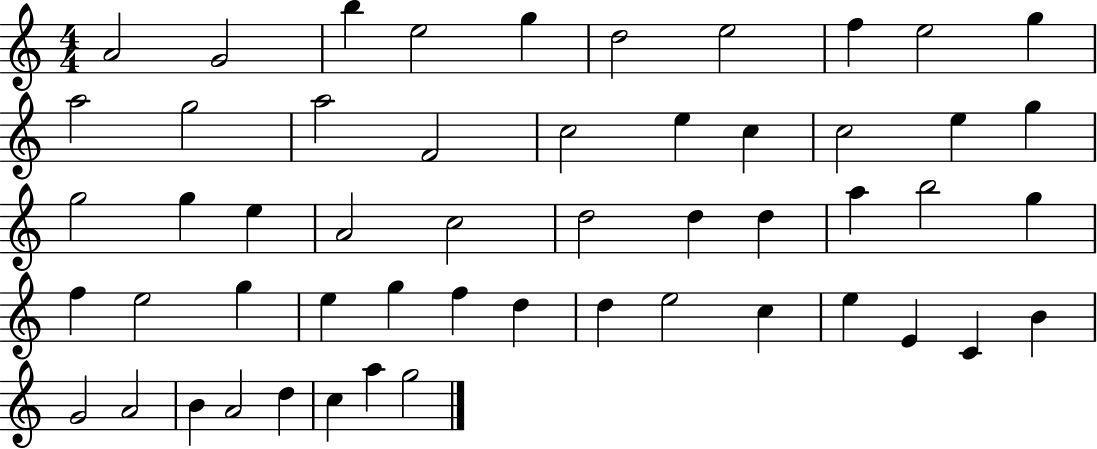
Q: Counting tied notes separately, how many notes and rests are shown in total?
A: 53